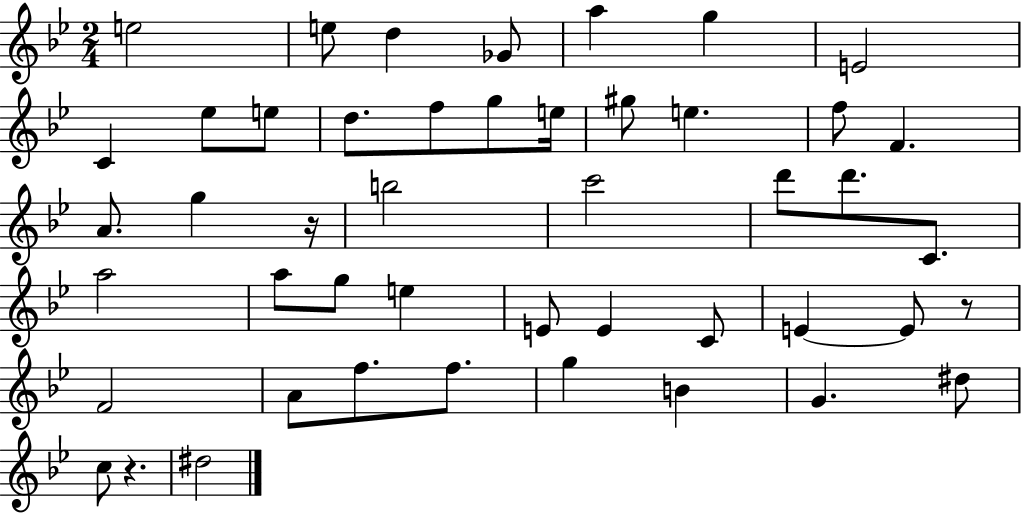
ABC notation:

X:1
T:
M:2/4
L:1/8
K:Bb
=e4 | =e d2 _G | a2 g2 | =E4 |
C2 e =e | d3/2 f g =e/2 | ^g =e3 | f F3 |
A3/2 g2 z/2 | =b4 | c'4 | d' d'3/2 C3/2 |
a4 | a g =e2 | =E =E2 C | =E2- =E z |
F4 | A f3/2 f3/2 | g2 =B2 | G3 ^d |
c z3 | ^d4 |]